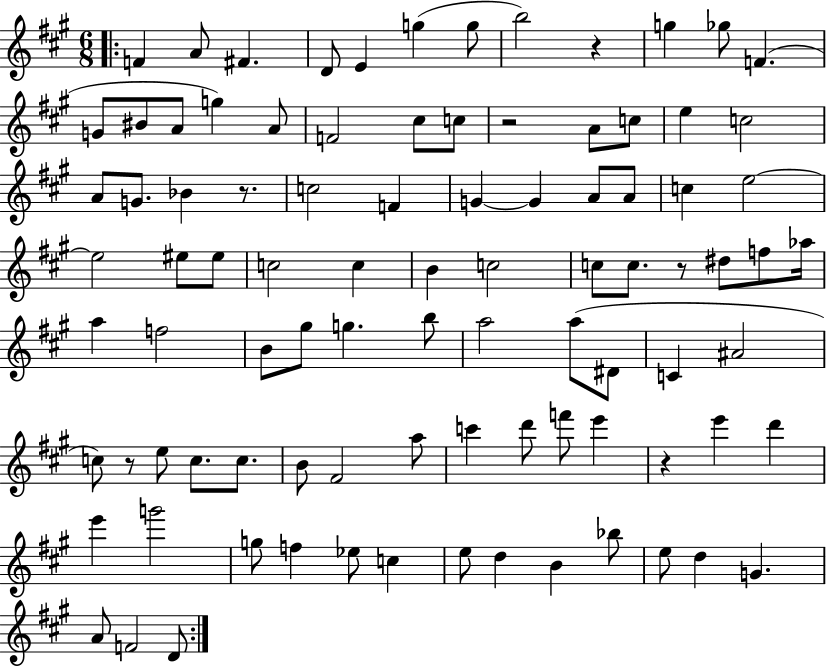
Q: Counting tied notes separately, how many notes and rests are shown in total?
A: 92